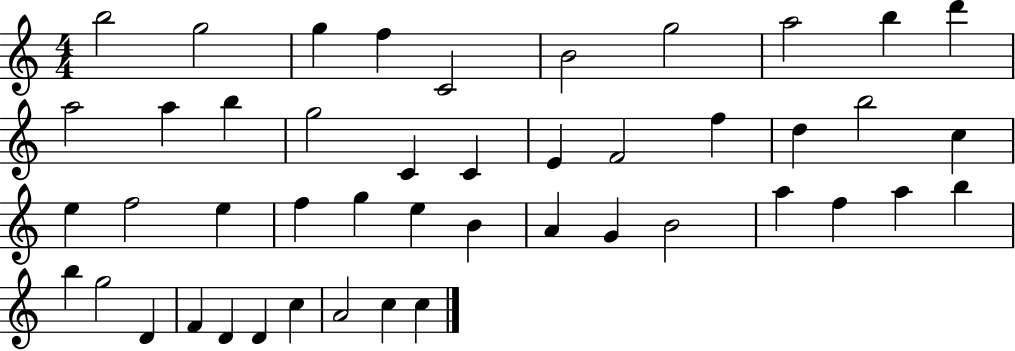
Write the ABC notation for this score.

X:1
T:
M:4/4
L:1/8
K:C
b4 g4 | g2 f2 C4 | B4 g4 | a4 b2 d'2 |
a4 a2 b2 | g4 C2 C2 | E2 F4 f2 | d2 b4 c2 |
e2 f4 e2 | f2 g2 e2 B2 | A2 G2 B4 | a2 f2 a2 b2 |
b2 g4 D2 | F2 D2 D2 c2 | A4 c2 c2 |]